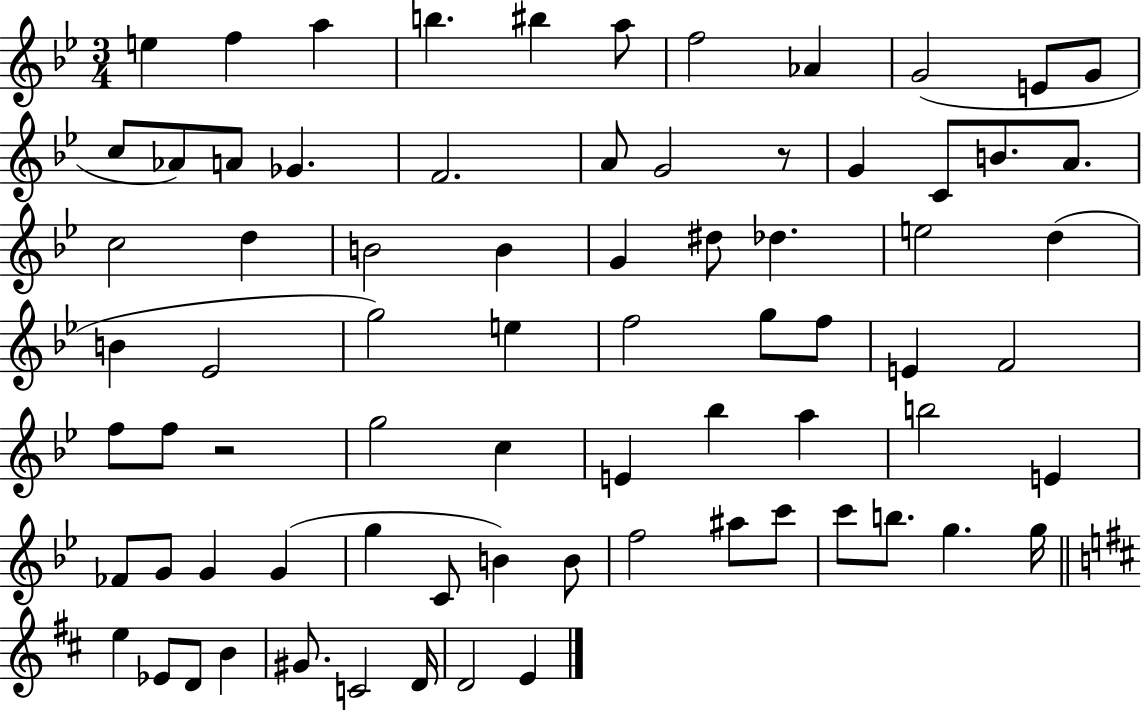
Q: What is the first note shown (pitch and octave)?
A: E5